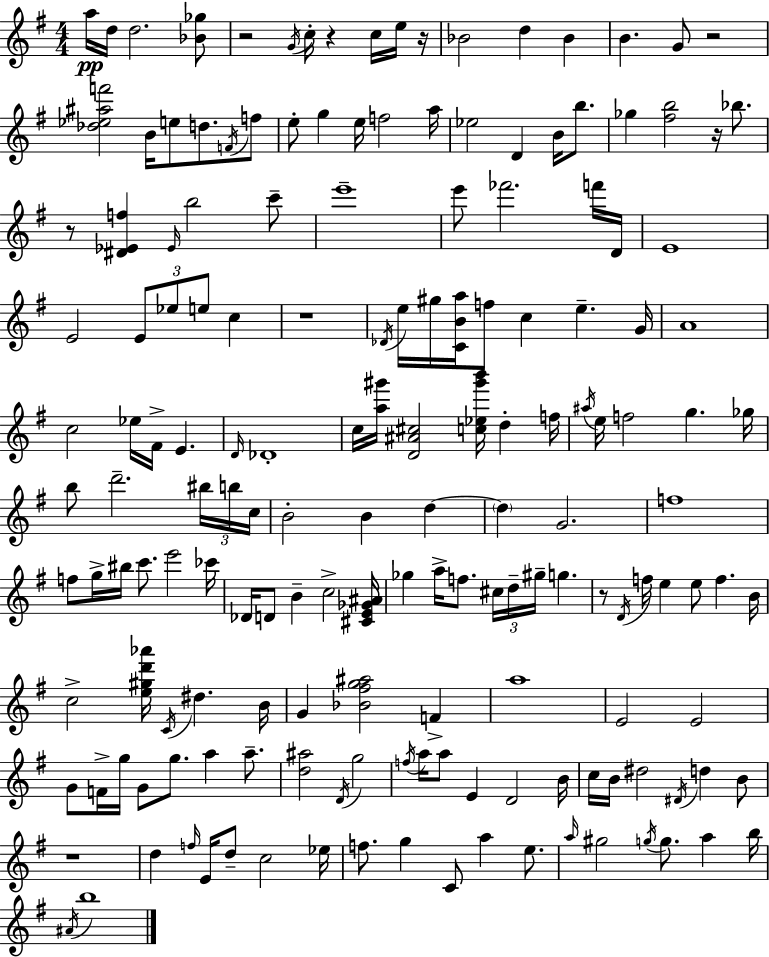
{
  \clef treble
  \numericTimeSignature
  \time 4/4
  \key e \minor
  a''16\pp d''16 d''2. <bes' ges''>8 | r2 \acciaccatura { g'16 } c''16-. r4 c''16 e''16 r16 | bes'2 d''4 bes'4 | b'4. g'8 r2 | \break <des'' ees'' ais'' f'''>2 b'16 e''8 d''8. \acciaccatura { f'16 } f''8 | e''8-. g''4 e''16 f''2 a''16 | ees''2 d'4 b'16 b''8. | ges''4 <fis'' b''>2 r16 bes''8. | \break r8 <dis' ees' f''>4 \grace { ees'16 } b''2 c'''8-- | e'''1-- | e'''8 fes'''2. f'''16 d'16 | e'1 | \break e'2 \tuplet 3/2 { e'8 ees''8 e''8 } c''4 | r1 | \acciaccatura { des'16 } e''16 gis''16 <c' b' a''>16 f''8 c''4 e''4.-- g'16 | a'1 | \break c''2 ees''16 fis'16-> e'4. | \grace { d'16 } des'1-. | c''16 <a'' gis'''>16 <d' ais' cis''>2 <c'' ees'' gis''' b'''>16 d''4-. f''16 | \acciaccatura { ais''16 } e''16 f''2 g''4. ges''16 | \break b''8 d'''2.-- \tuplet 3/2 { bis''16 b''16 c''16 } | b'2-. b'4 d''4~ | \parenthesize d''4 g'2. | f''1 | \break f''8 g''16-> bis''16 c'''8. e'''2 ces'''16 | des'16 d'8 b'4-- c''2-> <cis' e' ges' ais'>16 | ges''4 a''16-> f''8. \tuplet 3/2 { cis''16 d''16-- gis''16-- } g''4. | r8 \acciaccatura { d'16 } f''16 e''4 e''8 f''4. b'16 | \break c''2-> <e'' gis'' d''' aes'''>16 \acciaccatura { c'16 } dis''4. b'16 | g'4 <bes' fis'' g'' ais''>2 f'4-> | a''1 | e'2 e'2 | \break g'8 f'16-> g''16 g'8 g''8. a''4 a''8.-- | <d'' ais''>2 \acciaccatura { d'16 } g''2 | \acciaccatura { f''16 } a''16 a''8 e'4 d'2 b'16 | c''16 b'16 dis''2 \acciaccatura { dis'16 } d''4 b'8 | \break r1 | d''4 \grace { f''16 } e'16 d''8-- c''2 ees''16 | f''8. g''4 c'8 a''4 e''8. | \grace { a''16 } gis''2 \acciaccatura { g''16 } g''8. a''4 b''16 | \break \acciaccatura { ais'16 } b''1 | \bar "|."
}